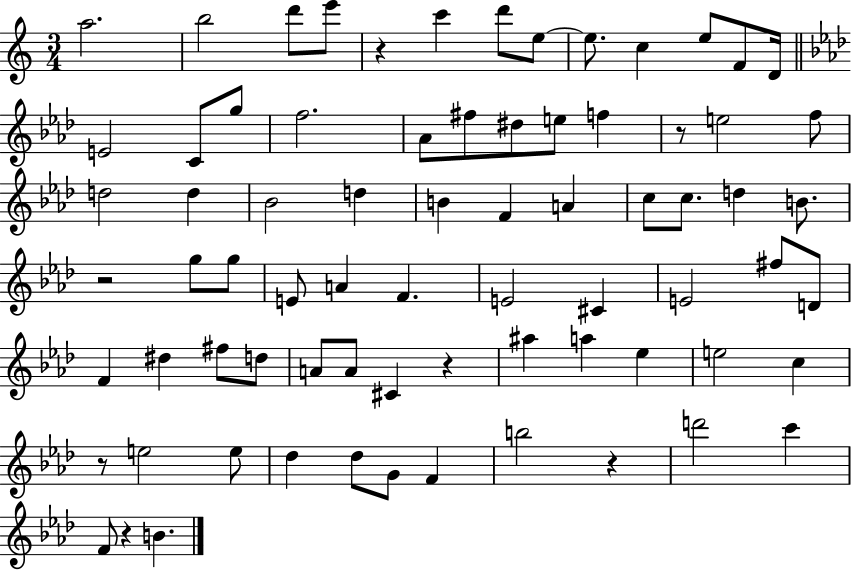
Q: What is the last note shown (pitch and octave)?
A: B4